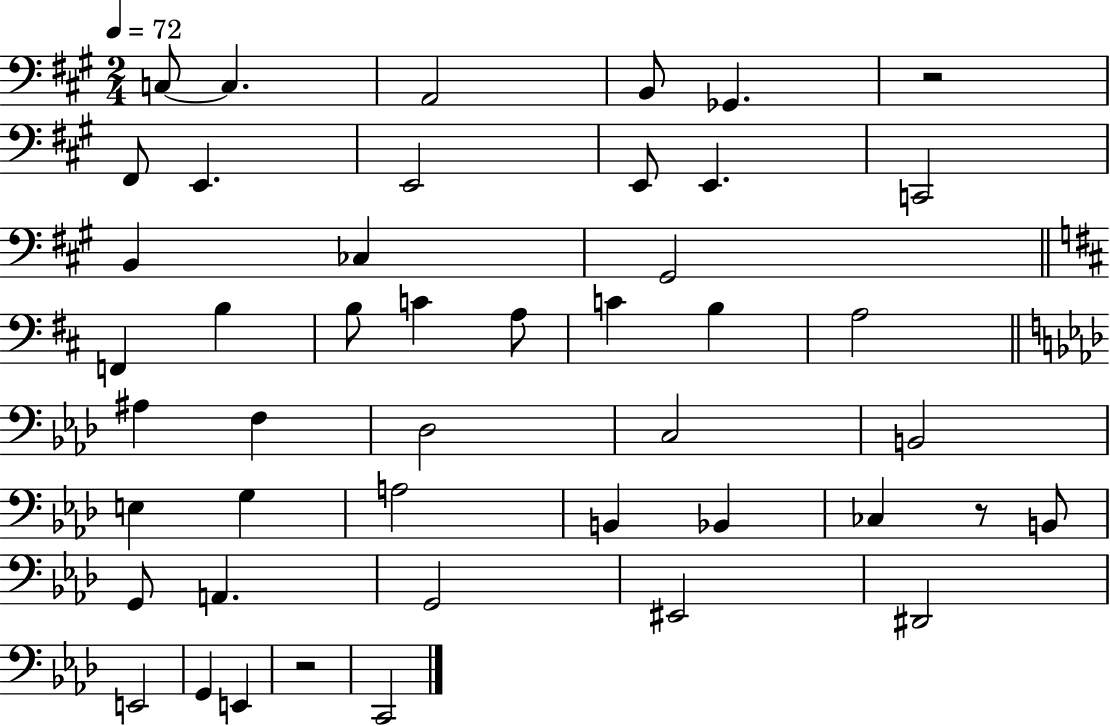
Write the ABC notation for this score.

X:1
T:
M:2/4
L:1/8
Q:1/4=72
K:A clef=bass
=C,- =C,3 | A,,4 | B,, _G,,3 | z4 |
F,, E,,3 | E,,4 | E,, E,,3 | =C,,4 |
B,,2 _C,2 | G,,4 ||
K:D clef=bass
=F,,2 B,2 | B, =C2 A, | =C2 B,2 | A,4 ||
K:Ab clef=bass
^A,2 F,2 | D,4 | C,4 | =B,,4 |
=E,2 G,2 | =A,4 | =B,,2 _B,,2 | _C,2 z =B,, |
G,, =A,,3 | G,,4 | ^E,,4 | ^D,,4 |
=E,,4 | G,,2 =E,,2 | z4 | C,,4 |]